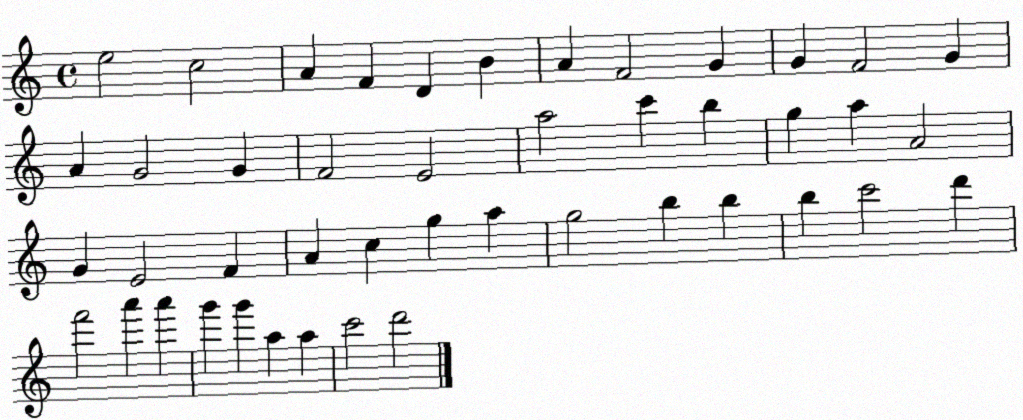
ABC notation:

X:1
T:
M:C
L:1/8
K:C
e4 c4 | A2 F2 D2 B2 | A2 F4 G2 | G2 F4 G2 |
A2 G4 G2 | F4 E4 | a4 c'2 b2 | g2 a2 A4 |
G2 E4 F2 | A2 c2 g2 a2 | g4 b2 b2 | b2 c'4 d'2 |
f'4 a'2 a'2 | g'2 g'2 a2 a2 | c'4 d'4 |]